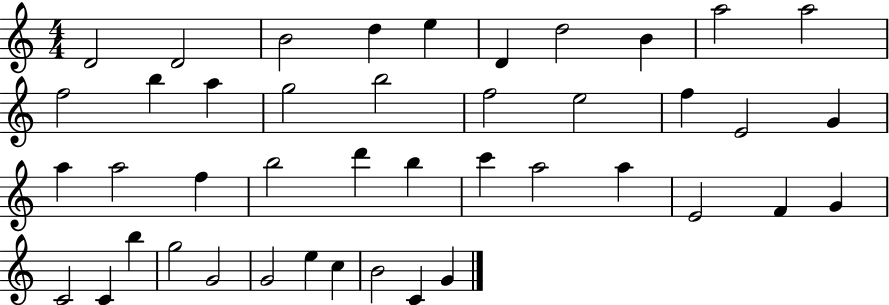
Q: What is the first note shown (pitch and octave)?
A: D4